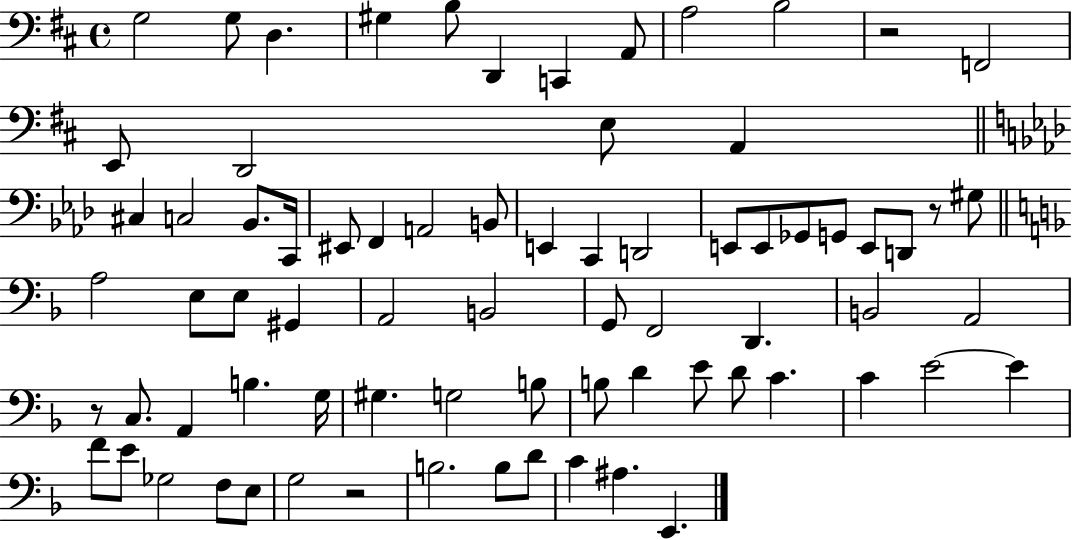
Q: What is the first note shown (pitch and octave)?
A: G3